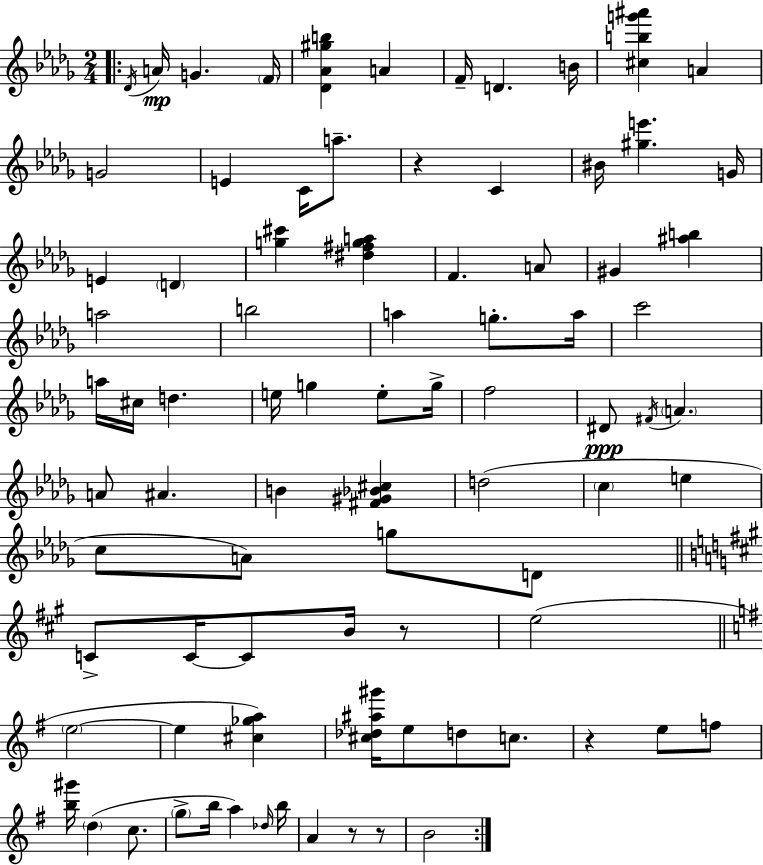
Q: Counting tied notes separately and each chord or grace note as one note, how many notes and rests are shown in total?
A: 84